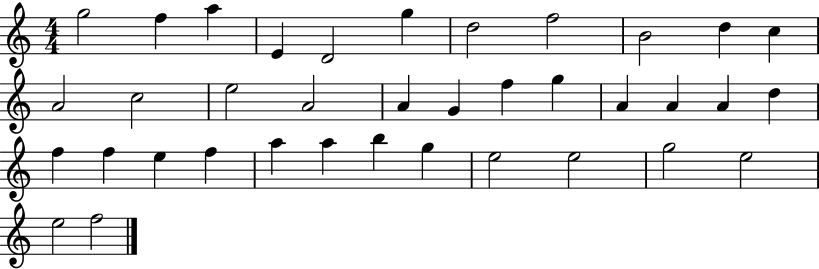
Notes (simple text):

G5/h F5/q A5/q E4/q D4/h G5/q D5/h F5/h B4/h D5/q C5/q A4/h C5/h E5/h A4/h A4/q G4/q F5/q G5/q A4/q A4/q A4/q D5/q F5/q F5/q E5/q F5/q A5/q A5/q B5/q G5/q E5/h E5/h G5/h E5/h E5/h F5/h